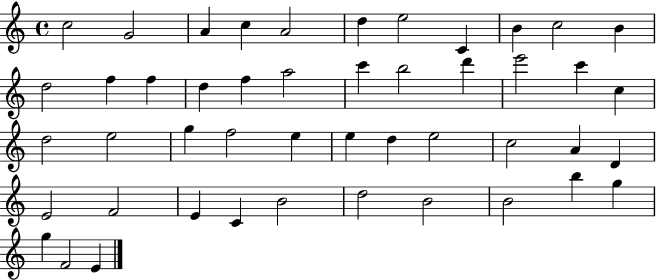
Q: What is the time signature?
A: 4/4